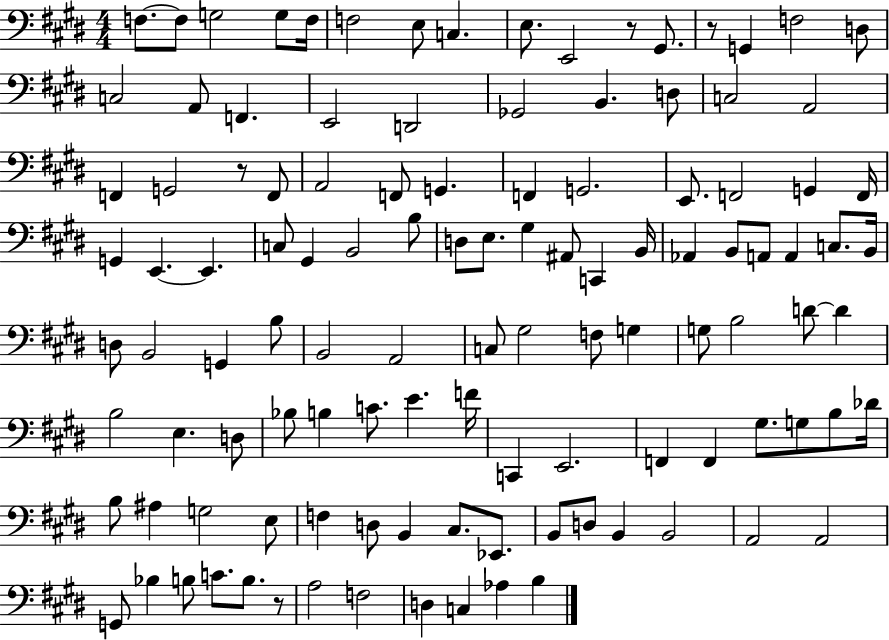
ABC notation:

X:1
T:
M:4/4
L:1/8
K:E clef=bass
=F,3/2- =F, =G,4 =G, =F,/2 | =F,4 E, =C,3 | E,3/2 E,,4 z G,,3/2 | z =G,,2 =F,4 =D, |
=C,4 A,, =F,,3 | E,,4 =D,,4 | _G,,4 B,,3 =D, | =C,4 A,,4 |
=F,,2 =G,,4 z =F,, | A,,4 =F,, =G,,3 | =F,,2 =G,,6 | E,,3/2 =F,,4 =G,,2 =F,,/2 |
=G,,2 E,,3- E,,3 | =C, G,,2 B,,4 B, | =D, E,3/2 G,2 ^A,, =C,,2 B,,/2 | _A,,2 B,, =A,, =A,,2 =C,3/2 B,,/2 |
=D, B,,4 =G,,2 B, | B,,4 A,,4 | =C, G,4 =F, =G,2 | =G, B,4 =D- =D2 |
B,4 E,3 =D, | _B, =B,2 =C3/2 E3 =F/2 | =C,,2 E,,6 | =F,,2 =F,,2 G,3/2 =G, B, _D/2 |
B, ^A,2 =G,4 E, | =F,2 =D, B,,2 C,3/2 _E,,3/2 | B,, =D, B,,2 B,,4 | A,,4 A,,4 |
=G,, _B,2 =B, =C3/2 =B,3/2 z | A,4 =F,4 | =D,2 =C,2 _A,2 B,2 |]